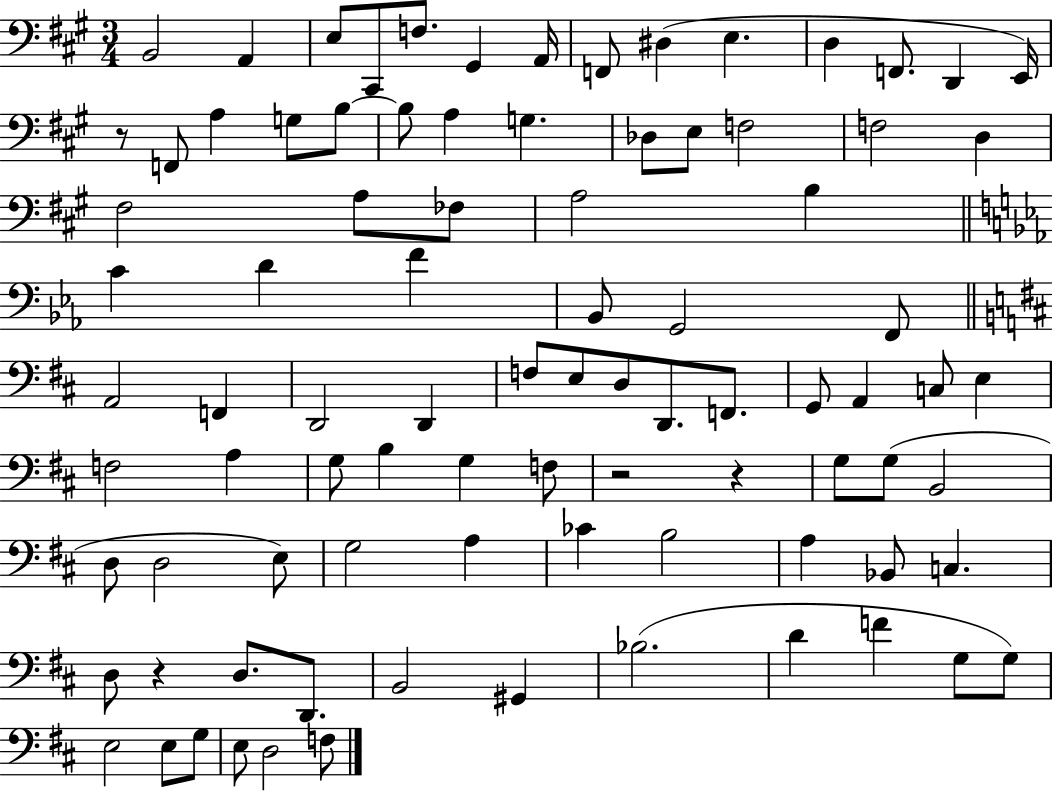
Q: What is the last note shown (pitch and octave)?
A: F3